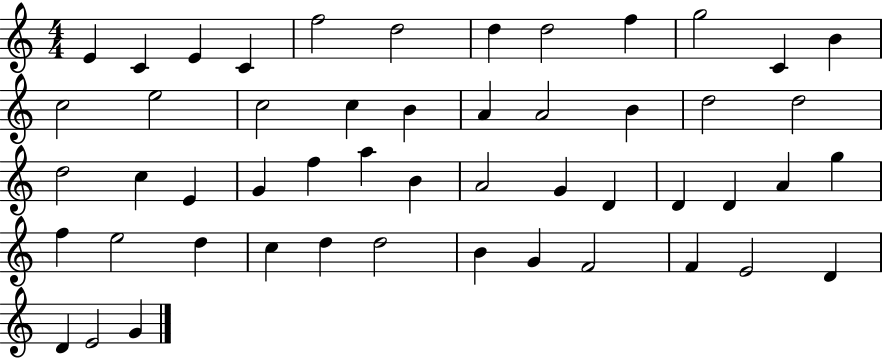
E4/q C4/q E4/q C4/q F5/h D5/h D5/q D5/h F5/q G5/h C4/q B4/q C5/h E5/h C5/h C5/q B4/q A4/q A4/h B4/q D5/h D5/h D5/h C5/q E4/q G4/q F5/q A5/q B4/q A4/h G4/q D4/q D4/q D4/q A4/q G5/q F5/q E5/h D5/q C5/q D5/q D5/h B4/q G4/q F4/h F4/q E4/h D4/q D4/q E4/h G4/q